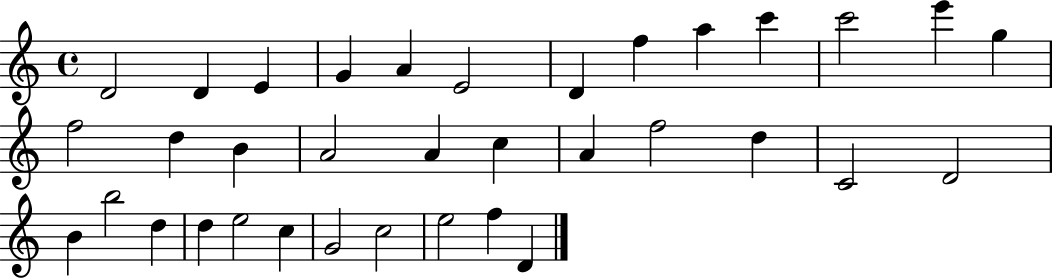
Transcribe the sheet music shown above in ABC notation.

X:1
T:
M:C
L:1/8
K:C
D4 D2 E2 | G2 A2 E4 | D2 f2 a2 c'2 | c'4 e'2 g2 |
f4 d2 B2 | A4 A2 c2 | A2 f4 d2 | C4 D4 |
B2 b4 d2 | d2 e4 c2 | G4 c4 | e4 f2 D2 |]